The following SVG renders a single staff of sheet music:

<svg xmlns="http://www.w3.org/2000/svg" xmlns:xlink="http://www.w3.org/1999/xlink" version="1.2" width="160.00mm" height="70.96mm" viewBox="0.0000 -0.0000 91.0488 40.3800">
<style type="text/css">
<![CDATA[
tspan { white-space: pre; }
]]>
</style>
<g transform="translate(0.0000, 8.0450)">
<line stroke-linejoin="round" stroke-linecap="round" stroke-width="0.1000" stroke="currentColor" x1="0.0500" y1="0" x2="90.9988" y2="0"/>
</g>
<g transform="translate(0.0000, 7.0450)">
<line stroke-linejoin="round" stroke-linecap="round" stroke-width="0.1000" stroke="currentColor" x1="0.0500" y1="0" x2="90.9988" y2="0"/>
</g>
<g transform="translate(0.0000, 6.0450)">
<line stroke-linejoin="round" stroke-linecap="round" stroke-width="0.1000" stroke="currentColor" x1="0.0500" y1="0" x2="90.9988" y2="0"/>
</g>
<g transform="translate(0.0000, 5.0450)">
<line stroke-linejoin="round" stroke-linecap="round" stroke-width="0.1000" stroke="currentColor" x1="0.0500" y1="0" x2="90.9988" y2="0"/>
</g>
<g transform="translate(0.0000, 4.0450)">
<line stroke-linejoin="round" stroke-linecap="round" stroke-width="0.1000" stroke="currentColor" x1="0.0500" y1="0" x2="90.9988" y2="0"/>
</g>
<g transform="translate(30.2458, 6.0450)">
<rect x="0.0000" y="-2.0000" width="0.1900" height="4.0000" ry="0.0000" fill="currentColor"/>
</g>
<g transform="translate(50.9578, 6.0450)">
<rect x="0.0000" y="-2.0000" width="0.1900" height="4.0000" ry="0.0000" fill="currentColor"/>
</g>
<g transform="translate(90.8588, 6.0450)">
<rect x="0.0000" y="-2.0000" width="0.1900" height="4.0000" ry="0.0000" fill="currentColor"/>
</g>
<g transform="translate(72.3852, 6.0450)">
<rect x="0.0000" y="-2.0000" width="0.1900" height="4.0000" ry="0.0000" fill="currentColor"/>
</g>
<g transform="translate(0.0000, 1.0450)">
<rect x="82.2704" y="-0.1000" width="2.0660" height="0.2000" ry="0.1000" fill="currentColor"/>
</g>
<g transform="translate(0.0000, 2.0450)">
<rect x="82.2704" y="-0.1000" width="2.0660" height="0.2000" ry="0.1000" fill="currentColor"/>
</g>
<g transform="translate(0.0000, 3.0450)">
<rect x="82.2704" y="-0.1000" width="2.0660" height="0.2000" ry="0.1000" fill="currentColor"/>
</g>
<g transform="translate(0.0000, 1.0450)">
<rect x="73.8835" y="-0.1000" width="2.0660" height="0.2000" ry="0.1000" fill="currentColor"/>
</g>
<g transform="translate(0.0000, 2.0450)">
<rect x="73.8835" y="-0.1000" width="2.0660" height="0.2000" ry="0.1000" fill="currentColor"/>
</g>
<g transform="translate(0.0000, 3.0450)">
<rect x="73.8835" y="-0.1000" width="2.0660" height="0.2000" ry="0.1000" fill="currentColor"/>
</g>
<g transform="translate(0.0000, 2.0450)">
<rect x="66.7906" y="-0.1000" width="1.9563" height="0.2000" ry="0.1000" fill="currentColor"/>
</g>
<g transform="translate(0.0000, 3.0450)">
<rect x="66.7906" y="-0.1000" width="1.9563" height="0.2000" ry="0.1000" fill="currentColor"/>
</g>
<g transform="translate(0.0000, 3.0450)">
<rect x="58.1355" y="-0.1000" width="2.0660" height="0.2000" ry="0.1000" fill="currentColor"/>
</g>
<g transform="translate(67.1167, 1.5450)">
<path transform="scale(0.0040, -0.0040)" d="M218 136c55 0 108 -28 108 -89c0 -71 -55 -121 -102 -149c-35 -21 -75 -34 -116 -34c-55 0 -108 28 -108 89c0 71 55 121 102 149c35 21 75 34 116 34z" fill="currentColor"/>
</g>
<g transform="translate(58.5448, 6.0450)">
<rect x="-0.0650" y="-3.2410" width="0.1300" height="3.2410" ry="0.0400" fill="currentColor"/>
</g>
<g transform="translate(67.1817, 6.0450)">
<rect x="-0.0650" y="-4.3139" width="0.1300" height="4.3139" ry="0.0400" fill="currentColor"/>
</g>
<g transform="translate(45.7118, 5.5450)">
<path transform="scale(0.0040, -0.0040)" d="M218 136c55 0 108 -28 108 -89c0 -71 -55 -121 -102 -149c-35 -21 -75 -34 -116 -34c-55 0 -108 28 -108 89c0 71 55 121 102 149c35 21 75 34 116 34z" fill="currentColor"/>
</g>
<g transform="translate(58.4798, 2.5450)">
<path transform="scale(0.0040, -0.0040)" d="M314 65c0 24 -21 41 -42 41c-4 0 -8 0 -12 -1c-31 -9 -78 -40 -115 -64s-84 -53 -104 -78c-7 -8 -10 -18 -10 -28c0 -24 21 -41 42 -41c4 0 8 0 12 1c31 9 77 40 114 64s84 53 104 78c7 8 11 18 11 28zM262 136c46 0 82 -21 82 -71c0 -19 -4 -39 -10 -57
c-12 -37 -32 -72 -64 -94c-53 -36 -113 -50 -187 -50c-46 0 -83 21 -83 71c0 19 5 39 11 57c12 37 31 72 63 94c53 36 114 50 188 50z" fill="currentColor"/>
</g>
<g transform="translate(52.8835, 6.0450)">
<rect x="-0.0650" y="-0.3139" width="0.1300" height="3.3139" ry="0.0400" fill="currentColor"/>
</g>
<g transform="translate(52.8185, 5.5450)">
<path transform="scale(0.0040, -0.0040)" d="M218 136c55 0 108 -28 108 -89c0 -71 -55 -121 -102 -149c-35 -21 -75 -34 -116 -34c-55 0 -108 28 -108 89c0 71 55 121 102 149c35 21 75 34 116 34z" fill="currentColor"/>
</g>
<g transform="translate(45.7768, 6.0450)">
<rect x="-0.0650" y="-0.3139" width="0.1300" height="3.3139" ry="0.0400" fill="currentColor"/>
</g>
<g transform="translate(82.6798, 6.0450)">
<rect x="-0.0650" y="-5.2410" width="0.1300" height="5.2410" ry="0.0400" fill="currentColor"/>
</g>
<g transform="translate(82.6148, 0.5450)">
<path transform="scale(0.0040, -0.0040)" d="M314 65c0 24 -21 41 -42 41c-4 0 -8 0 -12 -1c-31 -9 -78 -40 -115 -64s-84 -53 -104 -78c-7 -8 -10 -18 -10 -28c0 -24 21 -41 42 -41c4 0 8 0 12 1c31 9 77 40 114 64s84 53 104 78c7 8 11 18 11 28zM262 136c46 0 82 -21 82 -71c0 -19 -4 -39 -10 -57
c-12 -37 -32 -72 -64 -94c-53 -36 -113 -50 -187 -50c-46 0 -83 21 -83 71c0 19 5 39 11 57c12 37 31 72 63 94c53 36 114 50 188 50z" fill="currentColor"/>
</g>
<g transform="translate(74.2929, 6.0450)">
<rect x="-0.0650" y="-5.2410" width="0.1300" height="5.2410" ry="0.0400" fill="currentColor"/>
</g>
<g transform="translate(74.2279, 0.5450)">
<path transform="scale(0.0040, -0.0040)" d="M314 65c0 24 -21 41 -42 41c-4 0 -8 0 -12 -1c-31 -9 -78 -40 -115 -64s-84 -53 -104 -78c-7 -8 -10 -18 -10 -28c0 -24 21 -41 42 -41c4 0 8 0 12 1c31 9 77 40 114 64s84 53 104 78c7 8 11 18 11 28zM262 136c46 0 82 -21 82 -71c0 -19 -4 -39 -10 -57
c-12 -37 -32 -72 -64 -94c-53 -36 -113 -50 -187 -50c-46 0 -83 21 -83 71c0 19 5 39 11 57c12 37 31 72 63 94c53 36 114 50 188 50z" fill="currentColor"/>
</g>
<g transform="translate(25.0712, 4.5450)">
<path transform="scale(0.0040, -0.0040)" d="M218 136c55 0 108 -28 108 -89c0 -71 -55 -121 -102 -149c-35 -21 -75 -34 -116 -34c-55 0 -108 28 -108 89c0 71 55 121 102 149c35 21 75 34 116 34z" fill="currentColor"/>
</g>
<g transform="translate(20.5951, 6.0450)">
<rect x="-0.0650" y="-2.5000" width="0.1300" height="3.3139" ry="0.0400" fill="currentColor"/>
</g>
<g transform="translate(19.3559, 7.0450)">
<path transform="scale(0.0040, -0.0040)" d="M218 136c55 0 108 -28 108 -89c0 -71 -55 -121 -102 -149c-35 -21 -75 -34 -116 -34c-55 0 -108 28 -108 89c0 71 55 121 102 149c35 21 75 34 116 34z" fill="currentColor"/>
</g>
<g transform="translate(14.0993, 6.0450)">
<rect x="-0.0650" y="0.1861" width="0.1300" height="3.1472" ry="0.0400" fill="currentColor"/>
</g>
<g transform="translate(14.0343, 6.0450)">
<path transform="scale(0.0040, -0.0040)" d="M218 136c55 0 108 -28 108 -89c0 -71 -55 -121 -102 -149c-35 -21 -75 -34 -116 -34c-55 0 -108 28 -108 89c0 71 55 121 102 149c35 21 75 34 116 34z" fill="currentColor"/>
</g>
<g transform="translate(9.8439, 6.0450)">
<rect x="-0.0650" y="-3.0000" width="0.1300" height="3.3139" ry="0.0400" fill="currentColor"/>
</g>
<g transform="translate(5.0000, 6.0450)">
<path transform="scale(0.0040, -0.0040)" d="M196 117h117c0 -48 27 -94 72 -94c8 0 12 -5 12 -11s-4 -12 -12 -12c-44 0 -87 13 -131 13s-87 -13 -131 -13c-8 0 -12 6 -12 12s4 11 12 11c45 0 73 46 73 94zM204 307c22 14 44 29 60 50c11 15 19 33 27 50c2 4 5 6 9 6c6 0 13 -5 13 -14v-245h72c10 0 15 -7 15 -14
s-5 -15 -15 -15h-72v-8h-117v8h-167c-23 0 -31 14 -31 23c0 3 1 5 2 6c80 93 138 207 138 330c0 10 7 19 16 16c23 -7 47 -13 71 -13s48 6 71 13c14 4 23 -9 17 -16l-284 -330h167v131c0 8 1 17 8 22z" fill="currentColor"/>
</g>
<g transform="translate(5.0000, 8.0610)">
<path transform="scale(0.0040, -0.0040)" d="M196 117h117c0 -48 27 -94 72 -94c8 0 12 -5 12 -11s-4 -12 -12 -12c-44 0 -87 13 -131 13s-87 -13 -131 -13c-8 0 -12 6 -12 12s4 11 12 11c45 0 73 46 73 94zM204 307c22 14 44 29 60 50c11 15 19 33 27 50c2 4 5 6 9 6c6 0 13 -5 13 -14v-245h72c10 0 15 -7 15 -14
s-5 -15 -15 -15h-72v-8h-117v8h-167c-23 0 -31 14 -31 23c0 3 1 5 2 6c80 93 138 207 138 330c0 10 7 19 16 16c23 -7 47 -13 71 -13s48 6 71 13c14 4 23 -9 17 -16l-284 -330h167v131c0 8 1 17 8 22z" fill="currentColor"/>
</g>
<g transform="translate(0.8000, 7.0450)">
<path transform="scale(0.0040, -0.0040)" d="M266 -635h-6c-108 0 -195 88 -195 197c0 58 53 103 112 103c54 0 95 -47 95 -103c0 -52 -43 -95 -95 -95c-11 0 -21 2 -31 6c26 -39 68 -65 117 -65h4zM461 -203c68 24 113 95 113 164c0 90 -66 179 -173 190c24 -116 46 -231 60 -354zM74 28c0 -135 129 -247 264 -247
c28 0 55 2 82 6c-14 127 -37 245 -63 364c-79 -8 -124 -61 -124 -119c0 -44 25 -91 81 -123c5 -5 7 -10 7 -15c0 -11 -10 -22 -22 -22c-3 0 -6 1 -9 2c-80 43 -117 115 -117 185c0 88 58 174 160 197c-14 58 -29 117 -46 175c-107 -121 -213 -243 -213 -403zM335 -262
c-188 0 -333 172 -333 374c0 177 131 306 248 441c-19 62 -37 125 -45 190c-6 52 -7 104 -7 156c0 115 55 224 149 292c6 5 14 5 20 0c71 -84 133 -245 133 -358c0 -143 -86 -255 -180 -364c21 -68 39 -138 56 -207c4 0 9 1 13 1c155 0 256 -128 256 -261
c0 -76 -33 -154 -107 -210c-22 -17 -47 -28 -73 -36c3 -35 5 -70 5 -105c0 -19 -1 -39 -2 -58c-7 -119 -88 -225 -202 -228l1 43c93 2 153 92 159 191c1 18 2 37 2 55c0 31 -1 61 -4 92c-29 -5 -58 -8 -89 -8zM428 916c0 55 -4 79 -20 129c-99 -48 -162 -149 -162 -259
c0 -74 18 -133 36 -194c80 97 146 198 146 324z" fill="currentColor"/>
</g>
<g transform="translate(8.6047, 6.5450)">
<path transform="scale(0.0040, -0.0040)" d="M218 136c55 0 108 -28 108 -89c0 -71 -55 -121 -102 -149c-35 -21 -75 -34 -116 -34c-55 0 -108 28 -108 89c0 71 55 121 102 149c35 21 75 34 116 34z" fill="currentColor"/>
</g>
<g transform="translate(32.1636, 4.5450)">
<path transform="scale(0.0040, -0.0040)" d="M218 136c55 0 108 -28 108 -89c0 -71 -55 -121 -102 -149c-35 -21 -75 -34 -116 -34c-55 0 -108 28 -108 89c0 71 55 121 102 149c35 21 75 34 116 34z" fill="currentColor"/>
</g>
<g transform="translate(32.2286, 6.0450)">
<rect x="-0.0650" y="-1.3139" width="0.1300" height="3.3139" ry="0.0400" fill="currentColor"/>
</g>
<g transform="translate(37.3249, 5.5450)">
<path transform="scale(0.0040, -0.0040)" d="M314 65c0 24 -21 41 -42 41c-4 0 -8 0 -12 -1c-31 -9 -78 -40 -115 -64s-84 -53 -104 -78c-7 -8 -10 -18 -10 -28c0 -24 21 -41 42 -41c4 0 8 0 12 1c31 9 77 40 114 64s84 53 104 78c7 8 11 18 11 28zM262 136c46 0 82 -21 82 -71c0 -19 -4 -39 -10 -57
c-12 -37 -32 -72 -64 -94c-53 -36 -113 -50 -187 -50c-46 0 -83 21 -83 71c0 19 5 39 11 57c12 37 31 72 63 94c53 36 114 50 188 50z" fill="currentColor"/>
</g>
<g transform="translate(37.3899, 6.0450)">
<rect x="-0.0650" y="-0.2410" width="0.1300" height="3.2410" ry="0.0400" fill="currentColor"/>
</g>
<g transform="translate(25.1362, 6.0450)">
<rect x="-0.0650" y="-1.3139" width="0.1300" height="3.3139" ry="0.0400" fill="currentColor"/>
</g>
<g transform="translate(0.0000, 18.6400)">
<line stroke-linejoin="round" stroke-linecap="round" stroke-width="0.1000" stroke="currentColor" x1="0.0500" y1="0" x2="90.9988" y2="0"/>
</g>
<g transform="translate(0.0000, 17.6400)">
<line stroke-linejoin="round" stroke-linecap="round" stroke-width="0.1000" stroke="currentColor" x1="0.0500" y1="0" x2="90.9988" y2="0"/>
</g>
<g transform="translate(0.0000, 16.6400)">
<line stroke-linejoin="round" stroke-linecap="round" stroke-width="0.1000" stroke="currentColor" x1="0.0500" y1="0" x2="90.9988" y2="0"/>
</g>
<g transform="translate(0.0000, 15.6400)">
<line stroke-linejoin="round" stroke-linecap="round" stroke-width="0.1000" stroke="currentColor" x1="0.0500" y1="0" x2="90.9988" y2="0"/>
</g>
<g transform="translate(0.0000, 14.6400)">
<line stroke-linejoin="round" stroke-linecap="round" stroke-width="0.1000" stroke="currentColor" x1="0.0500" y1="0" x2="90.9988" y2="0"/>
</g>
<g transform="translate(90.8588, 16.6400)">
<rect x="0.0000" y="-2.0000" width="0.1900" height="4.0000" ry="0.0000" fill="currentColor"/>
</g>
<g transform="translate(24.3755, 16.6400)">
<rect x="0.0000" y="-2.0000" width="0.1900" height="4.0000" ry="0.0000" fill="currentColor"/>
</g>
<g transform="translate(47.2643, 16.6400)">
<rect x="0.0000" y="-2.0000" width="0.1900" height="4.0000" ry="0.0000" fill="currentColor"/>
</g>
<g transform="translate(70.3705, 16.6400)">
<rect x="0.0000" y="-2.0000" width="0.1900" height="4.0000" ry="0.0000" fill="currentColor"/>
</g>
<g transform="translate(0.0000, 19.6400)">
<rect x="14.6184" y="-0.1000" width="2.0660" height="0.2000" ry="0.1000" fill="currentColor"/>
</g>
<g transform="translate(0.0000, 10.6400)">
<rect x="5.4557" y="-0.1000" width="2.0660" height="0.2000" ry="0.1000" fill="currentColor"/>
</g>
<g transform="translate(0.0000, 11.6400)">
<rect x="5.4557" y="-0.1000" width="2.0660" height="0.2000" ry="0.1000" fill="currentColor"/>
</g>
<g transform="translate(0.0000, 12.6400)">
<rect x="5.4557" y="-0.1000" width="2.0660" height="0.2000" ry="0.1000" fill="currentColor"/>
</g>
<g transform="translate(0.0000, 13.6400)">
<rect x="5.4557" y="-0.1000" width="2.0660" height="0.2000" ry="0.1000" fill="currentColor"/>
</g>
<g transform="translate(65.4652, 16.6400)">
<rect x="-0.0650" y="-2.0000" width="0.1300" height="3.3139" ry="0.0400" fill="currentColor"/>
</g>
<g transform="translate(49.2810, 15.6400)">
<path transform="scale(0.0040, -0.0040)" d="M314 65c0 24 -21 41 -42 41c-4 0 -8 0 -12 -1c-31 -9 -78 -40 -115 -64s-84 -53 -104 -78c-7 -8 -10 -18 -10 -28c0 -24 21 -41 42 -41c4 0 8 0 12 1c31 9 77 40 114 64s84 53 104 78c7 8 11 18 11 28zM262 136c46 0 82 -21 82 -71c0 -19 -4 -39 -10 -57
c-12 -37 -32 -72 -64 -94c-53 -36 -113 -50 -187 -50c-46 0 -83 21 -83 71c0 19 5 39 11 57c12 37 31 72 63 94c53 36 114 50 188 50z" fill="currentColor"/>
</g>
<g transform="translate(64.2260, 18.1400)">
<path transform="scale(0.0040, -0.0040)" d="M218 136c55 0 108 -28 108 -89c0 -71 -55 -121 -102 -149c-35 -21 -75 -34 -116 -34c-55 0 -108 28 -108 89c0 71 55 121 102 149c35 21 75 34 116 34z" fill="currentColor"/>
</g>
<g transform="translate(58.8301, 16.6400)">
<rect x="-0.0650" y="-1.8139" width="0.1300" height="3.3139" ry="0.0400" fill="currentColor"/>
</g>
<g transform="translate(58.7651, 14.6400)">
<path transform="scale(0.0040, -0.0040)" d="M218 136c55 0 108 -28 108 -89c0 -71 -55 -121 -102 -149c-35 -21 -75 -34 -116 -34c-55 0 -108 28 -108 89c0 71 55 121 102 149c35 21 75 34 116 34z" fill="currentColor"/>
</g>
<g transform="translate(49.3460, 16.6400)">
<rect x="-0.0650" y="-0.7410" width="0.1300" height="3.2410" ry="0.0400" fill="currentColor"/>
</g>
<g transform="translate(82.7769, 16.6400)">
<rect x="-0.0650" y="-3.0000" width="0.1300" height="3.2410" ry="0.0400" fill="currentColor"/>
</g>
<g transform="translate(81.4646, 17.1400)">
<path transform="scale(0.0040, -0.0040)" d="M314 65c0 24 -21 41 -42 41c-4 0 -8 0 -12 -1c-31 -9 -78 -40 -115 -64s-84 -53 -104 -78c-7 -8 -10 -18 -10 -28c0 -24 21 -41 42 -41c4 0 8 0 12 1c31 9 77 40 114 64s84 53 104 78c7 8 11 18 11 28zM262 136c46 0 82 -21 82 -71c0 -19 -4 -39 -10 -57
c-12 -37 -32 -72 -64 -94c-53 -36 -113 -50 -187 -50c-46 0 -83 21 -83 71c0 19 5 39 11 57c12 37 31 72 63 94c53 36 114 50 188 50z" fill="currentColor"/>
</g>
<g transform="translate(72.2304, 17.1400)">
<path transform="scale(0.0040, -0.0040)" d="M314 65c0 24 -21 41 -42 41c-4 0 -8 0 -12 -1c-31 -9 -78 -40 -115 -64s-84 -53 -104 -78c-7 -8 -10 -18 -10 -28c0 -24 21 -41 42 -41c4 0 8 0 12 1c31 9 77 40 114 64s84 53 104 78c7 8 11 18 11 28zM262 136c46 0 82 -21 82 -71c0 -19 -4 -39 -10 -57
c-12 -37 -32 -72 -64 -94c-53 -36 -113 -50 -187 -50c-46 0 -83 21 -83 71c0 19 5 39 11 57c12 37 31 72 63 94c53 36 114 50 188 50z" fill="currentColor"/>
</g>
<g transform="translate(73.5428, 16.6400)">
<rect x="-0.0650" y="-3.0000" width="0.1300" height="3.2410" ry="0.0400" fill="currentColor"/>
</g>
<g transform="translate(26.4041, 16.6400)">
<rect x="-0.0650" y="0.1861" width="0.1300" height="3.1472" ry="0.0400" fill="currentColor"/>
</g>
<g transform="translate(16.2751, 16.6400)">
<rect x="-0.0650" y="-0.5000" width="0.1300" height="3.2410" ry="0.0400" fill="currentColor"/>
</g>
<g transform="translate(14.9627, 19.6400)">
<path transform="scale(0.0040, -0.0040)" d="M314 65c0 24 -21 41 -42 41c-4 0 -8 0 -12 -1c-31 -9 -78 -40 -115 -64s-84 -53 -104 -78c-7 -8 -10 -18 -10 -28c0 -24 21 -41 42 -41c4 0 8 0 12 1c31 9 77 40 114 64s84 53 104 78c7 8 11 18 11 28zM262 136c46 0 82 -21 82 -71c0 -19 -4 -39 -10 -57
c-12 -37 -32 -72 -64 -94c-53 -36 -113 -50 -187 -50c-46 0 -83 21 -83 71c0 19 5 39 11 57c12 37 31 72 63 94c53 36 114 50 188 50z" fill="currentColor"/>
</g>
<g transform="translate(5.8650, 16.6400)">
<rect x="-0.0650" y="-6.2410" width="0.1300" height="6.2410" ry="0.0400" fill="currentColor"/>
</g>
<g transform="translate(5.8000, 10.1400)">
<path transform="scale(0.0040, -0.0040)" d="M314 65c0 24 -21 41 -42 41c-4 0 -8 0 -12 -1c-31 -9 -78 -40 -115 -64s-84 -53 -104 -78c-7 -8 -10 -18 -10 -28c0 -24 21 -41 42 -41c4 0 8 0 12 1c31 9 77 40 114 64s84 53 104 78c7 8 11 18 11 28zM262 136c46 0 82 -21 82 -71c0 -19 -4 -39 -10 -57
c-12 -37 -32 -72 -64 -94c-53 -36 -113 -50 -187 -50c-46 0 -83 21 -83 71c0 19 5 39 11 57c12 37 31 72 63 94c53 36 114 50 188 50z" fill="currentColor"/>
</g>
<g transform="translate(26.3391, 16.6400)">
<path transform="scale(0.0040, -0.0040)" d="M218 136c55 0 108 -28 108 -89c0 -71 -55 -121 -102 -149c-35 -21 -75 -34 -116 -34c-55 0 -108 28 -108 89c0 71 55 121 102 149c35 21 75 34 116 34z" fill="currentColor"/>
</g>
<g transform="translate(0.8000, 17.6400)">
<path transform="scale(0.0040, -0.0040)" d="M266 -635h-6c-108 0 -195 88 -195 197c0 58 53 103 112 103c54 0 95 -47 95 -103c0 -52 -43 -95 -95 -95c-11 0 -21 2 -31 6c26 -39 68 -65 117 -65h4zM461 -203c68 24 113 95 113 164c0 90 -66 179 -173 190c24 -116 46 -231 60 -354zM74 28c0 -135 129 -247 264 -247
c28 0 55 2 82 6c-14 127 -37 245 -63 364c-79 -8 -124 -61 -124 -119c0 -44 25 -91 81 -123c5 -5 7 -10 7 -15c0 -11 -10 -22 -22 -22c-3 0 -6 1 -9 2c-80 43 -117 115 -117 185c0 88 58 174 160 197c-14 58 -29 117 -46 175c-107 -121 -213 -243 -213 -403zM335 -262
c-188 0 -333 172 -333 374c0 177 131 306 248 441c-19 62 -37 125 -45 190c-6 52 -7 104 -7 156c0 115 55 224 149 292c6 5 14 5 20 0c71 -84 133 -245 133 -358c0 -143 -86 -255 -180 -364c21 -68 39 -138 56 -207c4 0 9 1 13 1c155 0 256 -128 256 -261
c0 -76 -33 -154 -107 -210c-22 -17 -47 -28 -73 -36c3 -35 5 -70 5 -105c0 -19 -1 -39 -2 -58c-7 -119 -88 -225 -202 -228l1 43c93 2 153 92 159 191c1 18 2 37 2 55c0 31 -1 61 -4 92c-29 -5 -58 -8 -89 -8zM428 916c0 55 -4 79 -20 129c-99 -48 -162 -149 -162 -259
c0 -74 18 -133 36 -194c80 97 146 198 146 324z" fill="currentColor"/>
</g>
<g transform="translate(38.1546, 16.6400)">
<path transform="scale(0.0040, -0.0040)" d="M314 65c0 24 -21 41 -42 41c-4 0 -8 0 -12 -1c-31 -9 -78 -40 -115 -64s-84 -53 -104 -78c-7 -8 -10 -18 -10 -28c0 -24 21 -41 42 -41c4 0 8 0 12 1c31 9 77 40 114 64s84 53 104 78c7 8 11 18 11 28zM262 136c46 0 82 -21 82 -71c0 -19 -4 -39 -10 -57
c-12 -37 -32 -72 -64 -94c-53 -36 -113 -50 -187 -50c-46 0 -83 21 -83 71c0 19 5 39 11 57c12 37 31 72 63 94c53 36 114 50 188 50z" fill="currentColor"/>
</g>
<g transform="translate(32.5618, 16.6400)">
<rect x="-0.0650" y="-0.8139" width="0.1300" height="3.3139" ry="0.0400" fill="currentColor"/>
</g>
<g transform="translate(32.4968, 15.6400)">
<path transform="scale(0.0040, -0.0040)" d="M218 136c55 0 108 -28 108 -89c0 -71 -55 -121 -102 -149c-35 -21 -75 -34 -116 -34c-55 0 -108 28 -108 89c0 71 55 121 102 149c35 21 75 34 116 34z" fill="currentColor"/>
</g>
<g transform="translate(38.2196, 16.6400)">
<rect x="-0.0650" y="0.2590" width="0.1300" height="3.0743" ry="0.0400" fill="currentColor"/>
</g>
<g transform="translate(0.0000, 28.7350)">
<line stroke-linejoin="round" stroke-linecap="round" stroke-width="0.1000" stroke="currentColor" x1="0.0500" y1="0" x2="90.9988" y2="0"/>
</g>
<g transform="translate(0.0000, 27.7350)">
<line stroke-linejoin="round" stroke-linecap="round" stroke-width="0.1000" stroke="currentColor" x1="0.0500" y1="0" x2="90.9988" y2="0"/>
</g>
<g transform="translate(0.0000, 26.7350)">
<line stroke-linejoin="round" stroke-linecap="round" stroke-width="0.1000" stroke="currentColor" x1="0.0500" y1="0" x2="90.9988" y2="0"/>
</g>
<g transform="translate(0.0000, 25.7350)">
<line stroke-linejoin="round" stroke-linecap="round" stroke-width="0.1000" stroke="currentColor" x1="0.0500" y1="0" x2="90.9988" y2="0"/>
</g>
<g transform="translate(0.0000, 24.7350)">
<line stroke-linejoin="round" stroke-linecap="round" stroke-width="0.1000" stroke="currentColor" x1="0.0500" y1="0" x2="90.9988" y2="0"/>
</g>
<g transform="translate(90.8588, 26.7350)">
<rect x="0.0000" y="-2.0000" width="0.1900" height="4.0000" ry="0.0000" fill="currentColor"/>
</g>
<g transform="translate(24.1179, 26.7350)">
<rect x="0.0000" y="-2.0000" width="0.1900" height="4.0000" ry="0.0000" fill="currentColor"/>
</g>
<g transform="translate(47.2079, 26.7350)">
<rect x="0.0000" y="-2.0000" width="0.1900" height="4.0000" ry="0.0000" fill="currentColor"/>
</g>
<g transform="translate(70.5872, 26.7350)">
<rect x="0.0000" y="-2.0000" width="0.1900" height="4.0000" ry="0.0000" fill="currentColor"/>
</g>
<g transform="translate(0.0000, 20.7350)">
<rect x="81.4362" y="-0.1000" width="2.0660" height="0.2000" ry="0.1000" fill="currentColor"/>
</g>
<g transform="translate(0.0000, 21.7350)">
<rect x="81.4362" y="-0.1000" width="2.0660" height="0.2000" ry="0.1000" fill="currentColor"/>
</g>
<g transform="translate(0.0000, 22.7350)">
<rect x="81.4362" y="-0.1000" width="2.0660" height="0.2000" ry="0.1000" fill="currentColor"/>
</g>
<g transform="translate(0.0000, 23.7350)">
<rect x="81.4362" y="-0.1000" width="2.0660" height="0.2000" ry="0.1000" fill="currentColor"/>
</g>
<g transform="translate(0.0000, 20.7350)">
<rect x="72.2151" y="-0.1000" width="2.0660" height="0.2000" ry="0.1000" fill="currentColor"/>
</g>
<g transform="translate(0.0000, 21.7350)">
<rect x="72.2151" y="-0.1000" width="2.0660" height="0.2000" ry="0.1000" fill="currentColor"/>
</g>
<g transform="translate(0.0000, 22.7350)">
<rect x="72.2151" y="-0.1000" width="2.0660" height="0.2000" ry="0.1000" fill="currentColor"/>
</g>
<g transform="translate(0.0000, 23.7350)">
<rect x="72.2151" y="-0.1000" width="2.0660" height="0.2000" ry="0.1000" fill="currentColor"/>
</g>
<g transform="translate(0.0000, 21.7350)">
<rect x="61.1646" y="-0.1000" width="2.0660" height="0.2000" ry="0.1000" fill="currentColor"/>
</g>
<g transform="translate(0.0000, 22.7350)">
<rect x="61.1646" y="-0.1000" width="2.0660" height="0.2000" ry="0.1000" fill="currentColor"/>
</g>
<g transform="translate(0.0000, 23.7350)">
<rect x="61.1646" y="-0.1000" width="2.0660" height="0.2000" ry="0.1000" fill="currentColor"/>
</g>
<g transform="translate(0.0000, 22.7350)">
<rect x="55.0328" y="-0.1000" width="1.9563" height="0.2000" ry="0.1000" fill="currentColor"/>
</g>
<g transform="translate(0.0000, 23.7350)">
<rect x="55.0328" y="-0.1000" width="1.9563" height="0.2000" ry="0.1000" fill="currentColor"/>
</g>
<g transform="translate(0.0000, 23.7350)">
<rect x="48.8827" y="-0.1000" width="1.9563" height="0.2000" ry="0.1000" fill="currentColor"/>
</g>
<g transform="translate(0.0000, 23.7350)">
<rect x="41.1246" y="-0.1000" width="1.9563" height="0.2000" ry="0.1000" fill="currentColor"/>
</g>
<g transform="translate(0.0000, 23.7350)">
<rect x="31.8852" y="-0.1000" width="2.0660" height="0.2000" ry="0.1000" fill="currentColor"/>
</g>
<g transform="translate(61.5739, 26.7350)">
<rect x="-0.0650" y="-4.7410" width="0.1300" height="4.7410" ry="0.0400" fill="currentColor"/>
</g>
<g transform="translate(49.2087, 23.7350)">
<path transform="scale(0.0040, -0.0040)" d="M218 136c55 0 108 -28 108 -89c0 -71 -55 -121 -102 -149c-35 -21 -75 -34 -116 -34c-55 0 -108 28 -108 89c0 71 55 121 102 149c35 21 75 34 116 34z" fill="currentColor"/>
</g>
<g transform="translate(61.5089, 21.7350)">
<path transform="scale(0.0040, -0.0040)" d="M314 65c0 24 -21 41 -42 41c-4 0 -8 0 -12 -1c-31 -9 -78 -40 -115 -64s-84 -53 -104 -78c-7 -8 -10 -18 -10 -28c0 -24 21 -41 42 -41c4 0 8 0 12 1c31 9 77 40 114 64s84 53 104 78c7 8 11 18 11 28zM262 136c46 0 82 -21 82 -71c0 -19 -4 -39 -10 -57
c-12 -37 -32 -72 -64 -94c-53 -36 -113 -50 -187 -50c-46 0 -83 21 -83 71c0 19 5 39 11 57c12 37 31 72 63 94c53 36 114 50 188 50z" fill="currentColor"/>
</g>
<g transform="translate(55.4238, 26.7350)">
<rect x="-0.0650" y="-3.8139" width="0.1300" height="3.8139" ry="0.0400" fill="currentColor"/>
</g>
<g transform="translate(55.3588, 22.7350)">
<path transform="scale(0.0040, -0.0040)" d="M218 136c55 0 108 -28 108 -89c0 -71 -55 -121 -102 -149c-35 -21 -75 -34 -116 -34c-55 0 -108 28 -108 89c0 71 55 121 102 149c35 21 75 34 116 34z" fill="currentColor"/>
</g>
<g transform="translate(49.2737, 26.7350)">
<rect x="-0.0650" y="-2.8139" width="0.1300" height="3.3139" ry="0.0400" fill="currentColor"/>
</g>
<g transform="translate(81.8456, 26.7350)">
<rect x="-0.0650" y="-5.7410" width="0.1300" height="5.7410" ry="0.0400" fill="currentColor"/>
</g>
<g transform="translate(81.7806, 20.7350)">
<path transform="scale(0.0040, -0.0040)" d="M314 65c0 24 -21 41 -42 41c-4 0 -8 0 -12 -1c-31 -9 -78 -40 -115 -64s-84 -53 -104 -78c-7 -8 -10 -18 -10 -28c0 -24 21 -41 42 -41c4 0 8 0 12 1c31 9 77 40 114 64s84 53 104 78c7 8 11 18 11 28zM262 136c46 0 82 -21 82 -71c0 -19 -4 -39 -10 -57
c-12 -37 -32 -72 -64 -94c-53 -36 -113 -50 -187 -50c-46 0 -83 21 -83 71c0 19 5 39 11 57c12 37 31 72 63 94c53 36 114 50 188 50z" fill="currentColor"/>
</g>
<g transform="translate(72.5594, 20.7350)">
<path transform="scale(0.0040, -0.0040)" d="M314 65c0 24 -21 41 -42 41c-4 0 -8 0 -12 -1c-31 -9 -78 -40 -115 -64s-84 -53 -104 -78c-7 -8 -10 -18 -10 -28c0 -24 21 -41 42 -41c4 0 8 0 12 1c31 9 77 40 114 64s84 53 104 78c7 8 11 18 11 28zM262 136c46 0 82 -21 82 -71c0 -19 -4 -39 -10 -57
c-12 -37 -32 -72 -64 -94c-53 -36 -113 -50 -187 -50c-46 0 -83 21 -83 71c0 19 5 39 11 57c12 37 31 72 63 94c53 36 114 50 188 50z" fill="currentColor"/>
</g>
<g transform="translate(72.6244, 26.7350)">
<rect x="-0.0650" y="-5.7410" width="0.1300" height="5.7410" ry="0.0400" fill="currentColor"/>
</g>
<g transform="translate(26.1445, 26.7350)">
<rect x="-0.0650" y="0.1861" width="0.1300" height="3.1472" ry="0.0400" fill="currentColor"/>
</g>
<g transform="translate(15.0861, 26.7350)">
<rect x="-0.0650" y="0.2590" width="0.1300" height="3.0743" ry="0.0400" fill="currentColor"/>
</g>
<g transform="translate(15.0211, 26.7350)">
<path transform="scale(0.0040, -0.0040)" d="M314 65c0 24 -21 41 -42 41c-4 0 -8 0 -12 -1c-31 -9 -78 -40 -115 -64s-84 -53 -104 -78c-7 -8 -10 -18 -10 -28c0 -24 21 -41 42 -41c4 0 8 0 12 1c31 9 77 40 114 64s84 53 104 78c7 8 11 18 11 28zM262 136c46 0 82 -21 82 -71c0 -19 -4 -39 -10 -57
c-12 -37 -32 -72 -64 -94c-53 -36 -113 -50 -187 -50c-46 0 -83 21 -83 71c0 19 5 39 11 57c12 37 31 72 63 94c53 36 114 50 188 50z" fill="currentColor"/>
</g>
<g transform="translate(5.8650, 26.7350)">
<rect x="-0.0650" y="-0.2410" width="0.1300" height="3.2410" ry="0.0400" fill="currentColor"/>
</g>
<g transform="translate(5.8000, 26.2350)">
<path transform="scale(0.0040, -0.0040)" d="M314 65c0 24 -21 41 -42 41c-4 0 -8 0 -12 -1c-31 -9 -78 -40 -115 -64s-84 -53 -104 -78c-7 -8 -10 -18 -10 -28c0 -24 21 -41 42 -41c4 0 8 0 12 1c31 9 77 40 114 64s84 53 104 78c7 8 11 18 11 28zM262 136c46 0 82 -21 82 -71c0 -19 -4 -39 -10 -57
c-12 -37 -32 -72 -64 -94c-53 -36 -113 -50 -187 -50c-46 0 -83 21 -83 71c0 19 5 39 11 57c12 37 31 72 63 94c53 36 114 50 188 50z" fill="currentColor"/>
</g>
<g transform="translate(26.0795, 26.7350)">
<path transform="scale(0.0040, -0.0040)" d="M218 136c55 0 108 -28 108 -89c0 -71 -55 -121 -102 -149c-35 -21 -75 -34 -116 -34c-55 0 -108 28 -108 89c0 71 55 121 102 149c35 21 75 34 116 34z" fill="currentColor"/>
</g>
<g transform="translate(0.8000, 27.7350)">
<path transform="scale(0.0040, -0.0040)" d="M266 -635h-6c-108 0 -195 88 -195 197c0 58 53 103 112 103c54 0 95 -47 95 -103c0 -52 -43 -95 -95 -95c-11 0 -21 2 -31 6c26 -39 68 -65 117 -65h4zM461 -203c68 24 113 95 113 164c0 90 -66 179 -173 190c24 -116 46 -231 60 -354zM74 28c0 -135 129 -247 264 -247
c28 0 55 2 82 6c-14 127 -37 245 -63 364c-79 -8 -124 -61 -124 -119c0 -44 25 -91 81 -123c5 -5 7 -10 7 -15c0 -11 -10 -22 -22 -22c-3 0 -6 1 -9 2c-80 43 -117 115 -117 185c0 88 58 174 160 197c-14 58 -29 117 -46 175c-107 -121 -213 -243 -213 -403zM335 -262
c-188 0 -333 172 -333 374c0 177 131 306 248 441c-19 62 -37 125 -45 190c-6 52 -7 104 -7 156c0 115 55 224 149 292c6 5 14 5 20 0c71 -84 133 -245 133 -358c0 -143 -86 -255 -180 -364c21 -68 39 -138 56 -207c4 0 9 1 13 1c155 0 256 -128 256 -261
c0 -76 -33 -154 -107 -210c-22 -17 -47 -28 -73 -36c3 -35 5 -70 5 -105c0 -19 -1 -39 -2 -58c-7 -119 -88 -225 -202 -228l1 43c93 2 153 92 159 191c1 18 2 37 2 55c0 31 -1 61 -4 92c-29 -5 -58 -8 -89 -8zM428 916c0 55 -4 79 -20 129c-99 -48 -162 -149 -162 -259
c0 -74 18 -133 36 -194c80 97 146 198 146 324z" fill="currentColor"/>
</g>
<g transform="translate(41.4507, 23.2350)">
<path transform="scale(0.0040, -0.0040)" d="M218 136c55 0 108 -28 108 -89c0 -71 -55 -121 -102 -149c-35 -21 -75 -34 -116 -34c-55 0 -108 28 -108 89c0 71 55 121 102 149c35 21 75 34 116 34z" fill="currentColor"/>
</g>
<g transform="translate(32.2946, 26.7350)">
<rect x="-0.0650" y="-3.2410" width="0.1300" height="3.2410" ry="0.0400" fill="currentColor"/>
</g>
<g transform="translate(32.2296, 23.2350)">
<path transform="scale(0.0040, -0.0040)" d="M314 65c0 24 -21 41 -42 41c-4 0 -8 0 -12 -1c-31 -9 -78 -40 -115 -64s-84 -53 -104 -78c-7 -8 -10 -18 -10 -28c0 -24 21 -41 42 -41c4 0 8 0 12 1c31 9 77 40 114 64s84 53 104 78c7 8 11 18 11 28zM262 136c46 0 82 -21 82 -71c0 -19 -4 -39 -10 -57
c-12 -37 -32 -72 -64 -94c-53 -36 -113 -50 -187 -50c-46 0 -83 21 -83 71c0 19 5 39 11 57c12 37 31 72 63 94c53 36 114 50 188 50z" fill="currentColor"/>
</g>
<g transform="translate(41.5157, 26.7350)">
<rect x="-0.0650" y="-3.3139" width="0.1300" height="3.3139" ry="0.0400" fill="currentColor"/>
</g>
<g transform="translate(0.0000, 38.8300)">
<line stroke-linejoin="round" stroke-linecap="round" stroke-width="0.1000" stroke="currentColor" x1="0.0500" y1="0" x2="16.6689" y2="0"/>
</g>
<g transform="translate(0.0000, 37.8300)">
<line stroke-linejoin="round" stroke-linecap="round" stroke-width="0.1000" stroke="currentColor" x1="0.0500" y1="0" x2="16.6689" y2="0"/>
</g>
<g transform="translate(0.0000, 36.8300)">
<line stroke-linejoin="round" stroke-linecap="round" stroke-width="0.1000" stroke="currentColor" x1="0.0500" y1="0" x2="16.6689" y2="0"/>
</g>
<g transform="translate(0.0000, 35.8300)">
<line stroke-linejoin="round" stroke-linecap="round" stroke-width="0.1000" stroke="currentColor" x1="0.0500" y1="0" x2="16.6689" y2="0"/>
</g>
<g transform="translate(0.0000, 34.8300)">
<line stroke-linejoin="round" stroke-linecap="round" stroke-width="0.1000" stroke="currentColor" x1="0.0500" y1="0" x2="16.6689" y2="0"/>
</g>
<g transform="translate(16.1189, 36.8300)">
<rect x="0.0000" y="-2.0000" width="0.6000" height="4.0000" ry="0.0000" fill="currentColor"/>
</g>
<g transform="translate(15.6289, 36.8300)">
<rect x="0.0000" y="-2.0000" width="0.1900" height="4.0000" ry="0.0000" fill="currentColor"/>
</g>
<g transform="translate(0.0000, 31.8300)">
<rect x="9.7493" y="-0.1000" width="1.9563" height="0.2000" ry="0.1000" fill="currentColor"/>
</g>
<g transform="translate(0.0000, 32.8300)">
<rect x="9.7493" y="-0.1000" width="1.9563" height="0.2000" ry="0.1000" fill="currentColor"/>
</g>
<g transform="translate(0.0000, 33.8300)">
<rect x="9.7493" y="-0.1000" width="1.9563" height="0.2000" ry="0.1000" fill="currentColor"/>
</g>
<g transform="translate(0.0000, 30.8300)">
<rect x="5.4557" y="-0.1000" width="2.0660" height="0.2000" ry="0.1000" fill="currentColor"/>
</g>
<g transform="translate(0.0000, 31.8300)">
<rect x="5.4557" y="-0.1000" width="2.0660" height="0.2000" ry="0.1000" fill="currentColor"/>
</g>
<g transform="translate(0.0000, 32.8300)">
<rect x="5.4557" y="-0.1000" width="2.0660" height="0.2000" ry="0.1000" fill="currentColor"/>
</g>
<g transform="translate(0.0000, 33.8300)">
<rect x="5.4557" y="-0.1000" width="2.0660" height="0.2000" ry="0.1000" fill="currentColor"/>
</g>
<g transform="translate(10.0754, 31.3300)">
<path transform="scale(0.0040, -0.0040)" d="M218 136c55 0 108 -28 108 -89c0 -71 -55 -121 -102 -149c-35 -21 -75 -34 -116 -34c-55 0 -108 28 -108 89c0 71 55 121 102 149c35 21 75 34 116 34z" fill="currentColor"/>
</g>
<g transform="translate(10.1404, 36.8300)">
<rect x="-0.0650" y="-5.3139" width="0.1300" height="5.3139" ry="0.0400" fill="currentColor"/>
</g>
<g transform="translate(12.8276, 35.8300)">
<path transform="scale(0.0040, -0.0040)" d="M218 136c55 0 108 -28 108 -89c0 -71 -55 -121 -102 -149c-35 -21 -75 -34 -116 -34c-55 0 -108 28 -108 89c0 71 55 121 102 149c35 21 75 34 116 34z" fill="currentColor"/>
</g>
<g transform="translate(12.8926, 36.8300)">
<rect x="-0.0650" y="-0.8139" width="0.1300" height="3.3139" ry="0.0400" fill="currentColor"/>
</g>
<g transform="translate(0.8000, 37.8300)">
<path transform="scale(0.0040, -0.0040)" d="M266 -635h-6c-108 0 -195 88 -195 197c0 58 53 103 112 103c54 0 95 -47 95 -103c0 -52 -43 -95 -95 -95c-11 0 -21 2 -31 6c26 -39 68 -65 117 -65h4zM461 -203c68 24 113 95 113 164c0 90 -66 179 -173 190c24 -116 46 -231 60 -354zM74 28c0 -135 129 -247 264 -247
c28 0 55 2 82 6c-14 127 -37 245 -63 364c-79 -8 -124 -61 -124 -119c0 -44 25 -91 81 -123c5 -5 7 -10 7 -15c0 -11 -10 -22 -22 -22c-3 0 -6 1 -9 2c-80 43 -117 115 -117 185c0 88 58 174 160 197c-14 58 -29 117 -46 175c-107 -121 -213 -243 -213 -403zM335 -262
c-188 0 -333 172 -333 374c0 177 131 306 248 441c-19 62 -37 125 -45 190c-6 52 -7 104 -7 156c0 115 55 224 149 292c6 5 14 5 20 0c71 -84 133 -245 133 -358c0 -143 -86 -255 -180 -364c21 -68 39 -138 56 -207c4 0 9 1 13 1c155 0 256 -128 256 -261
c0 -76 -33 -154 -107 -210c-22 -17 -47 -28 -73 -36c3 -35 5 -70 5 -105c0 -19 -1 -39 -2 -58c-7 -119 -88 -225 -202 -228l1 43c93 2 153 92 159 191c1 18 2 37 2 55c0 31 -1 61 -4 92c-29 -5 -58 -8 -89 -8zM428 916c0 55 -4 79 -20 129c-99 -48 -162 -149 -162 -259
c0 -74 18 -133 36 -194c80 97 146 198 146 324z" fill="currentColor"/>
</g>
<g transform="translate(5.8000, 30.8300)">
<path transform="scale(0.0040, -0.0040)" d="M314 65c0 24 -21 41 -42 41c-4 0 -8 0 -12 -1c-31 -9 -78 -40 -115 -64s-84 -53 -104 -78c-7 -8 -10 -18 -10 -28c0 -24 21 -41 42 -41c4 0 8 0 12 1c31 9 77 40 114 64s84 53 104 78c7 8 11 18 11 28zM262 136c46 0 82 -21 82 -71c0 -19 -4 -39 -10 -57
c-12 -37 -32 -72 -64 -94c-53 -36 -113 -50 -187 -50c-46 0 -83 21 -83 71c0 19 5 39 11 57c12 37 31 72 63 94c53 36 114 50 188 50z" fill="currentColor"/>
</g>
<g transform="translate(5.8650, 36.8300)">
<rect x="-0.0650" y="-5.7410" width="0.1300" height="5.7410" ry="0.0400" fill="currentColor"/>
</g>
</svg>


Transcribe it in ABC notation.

X:1
T:
M:4/4
L:1/8
K:C
A2 B2 G2 e2 | e2 c4 c2 | c2 b4 d'2 | f'4 f'4 |
a'4 C4 | B2 d2 B4 | d4 f2 F2 | A4 A4 |
c4 B4 | B2 b4 b2 | a2 c'2 e'4 | g'4 g'4 |
g'4 f'2 d2 |]